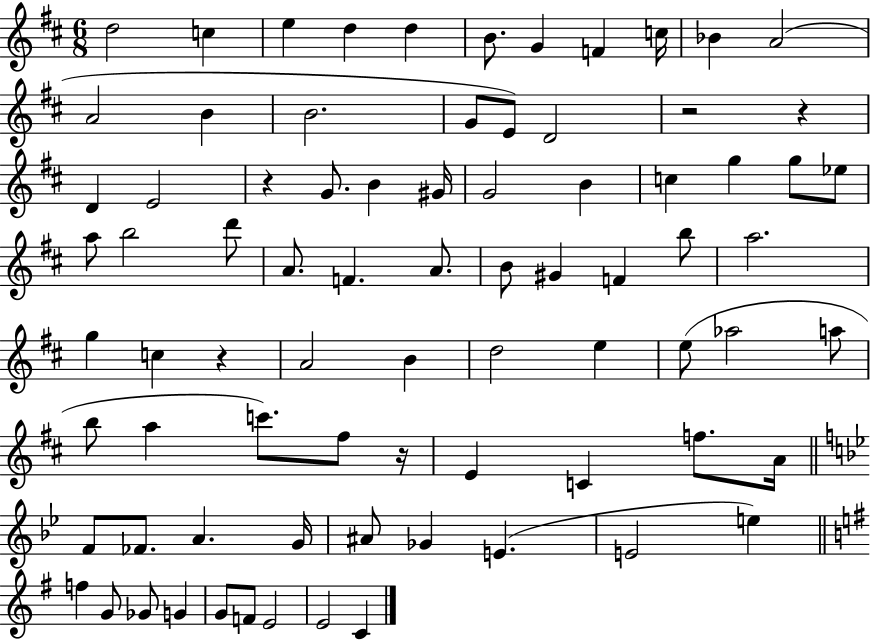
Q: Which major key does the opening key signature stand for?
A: D major